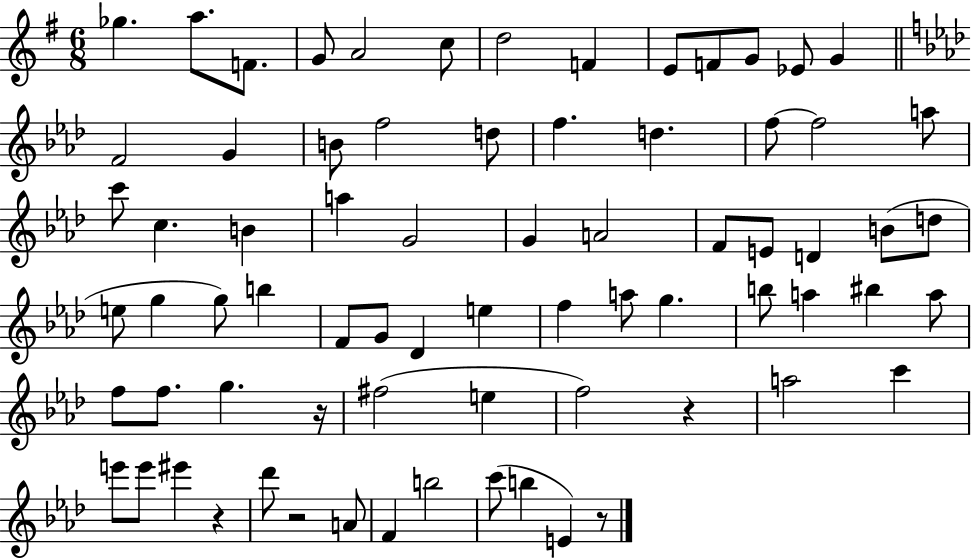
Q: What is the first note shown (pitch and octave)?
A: Gb5